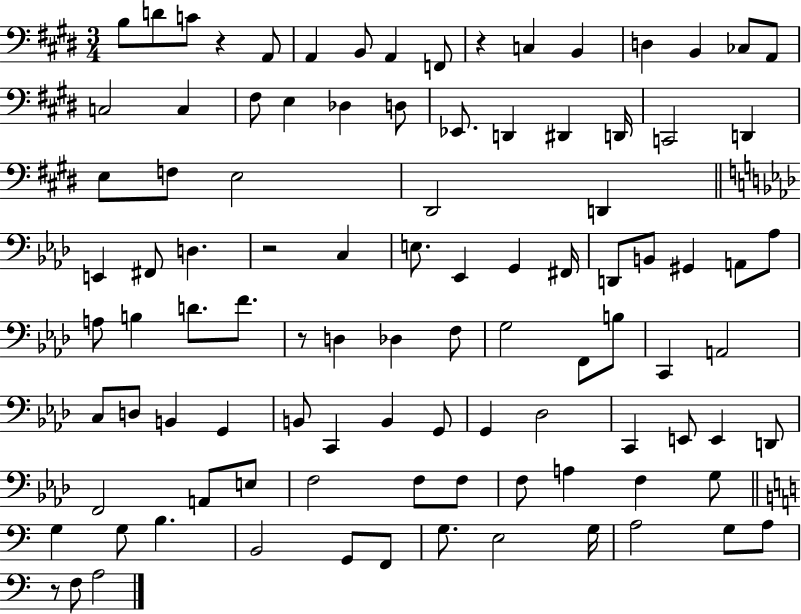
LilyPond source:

{
  \clef bass
  \numericTimeSignature
  \time 3/4
  \key e \major
  b8 d'8 c'8 r4 a,8 | a,4 b,8 a,4 f,8 | r4 c4 b,4 | d4 b,4 ces8 a,8 | \break c2 c4 | fis8 e4 des4 d8 | ees,8. d,4 dis,4 d,16 | c,2 d,4 | \break e8 f8 e2 | dis,2 d,4 | \bar "||" \break \key aes \major e,4 fis,8 d4. | r2 c4 | e8. ees,4 g,4 fis,16 | d,8 b,8 gis,4 a,8 aes8 | \break a8 b4 d'8. f'8. | r8 d4 des4 f8 | g2 f,8 b8 | c,4 a,2 | \break c8 d8 b,4 g,4 | b,8 c,4 b,4 g,8 | g,4 des2 | c,4 e,8 e,4 d,8 | \break f,2 a,8 e8 | f2 f8 f8 | f8 a4 f4 g8 | \bar "||" \break \key c \major g4 g8 b4. | b,2 g,8 f,8 | g8. e2 g16 | a2 g8 a8 | \break r8 f8 a2 | \bar "|."
}